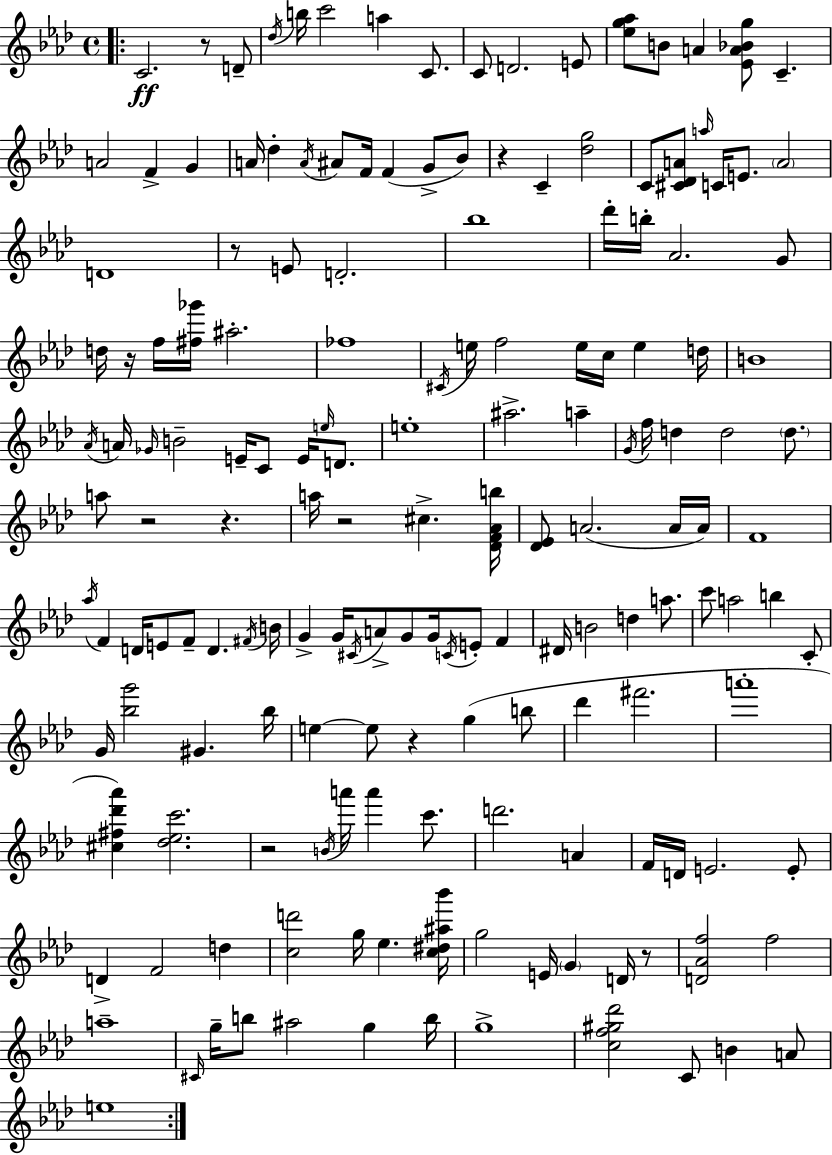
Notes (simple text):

C4/h. R/e D4/e {Db5/s} B5/s C6/h A5/q C4/e. C4/e D4/h. E4/e [Eb5,G5,Ab5]/e B4/e A4/q [Eb4,A4,Bb4,G5]/e C4/q. A4/h F4/q G4/q A4/s Db5/q {A4/s} A#4/e F4/s F4/q G4/e Bb4/e R/q C4/q [Db5,G5]/h C4/e [C#4,Db4,A4]/e {A5/s} C4/s E4/e. A4/h D4/w R/e E4/e D4/h. Bb5/w Db6/s B5/s Ab4/h. G4/e D5/s R/s F5/s [F#5,Gb6]/s A#5/h. Fb5/w {C#4/s} E5/s F5/h E5/s C5/s E5/q D5/s B4/w {Ab4/s} A4/s {Gb4/s} B4/h E4/s C4/e E4/s {E5/s} D4/e. E5/w A#5/h. A5/q {G4/s} F5/s D5/q D5/h D5/e. A5/e R/h R/q. A5/s R/h C#5/q. [Db4,F4,Ab4,B5]/s [Db4,Eb4]/e A4/h. A4/s A4/s F4/w {Ab5/s} F4/q D4/s E4/e F4/e D4/q. {F#4/s} B4/s G4/q G4/s {C#4/s} A4/e G4/e G4/s {C4/s} E4/e F4/q D#4/s B4/h D5/q A5/e. C6/e A5/h B5/q C4/e G4/s [Bb5,G6]/h G#4/q. Bb5/s E5/q E5/e R/q G5/q B5/e Db6/q F#6/h. A6/w [C#5,F#5,Db6,Ab6]/q [Db5,Eb5,C6]/h. R/h {B4/s} A6/s A6/q C6/e. D6/h. A4/q F4/s D4/s E4/h. E4/e D4/q F4/h D5/q [C5,D6]/h G5/s Eb5/q. [C5,D#5,A#5,Bb6]/s G5/h E4/s G4/q D4/s R/e [D4,Ab4,F5]/h F5/h A5/w {C#4/s} G5/s B5/e A#5/h G5/q B5/s G5/w [C5,F5,G#5,Db6]/h C4/e B4/q A4/e E5/w